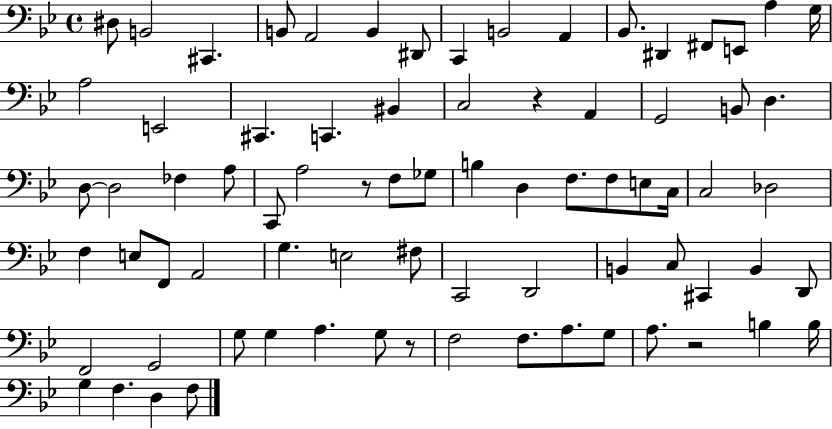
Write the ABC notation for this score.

X:1
T:
M:C
L:1/8
K:Bb clef=bass
^D, =B,,4 ^C,,3 | =B,, A,,4 =B,,2 ^D,, | C,,2 =B,,4 A,,2 | B,,3/2 ^D,,2 ^F,, =E,, A,2 G,/2 |
A,4 =E,,4 | ^C,,3 =C,,3 ^B,,2 | C,4 z2 A,,2 | G,,4 =B,, D,3 |
D,- D,4 _F,2 A, | C,, A,4 z F, _G, | =B,2 D,2 F,3/2 F, =E, C,/2 | C,4 _D,4 |
F,2 =E, F,, A,,4 | G,3 =E,4 ^F, | C,,4 D,,4 | =B,,2 C, ^C,,2 =B,,2 D,, |
F,,4 G,,4 | G, G,2 A,3 G, z | F,4 F,3/2 A,3/2 G, | A,3/2 z4 =B,2 =B,/2 |
G,2 F,3 D,2 F, |]